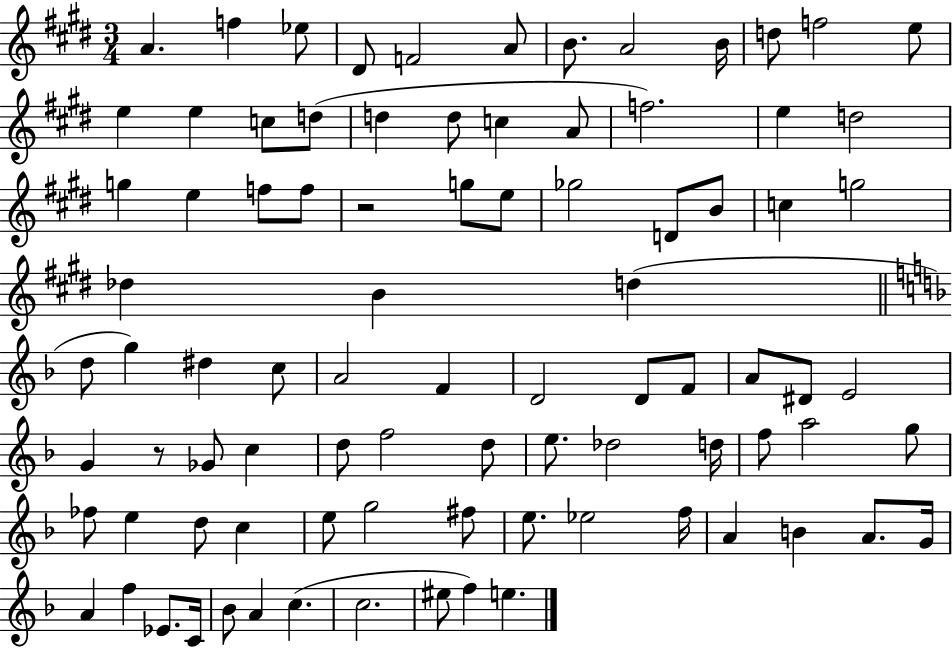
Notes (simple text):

A4/q. F5/q Eb5/e D#4/e F4/h A4/e B4/e. A4/h B4/s D5/e F5/h E5/e E5/q E5/q C5/e D5/e D5/q D5/e C5/q A4/e F5/h. E5/q D5/h G5/q E5/q F5/e F5/e R/h G5/e E5/e Gb5/h D4/e B4/e C5/q G5/h Db5/q B4/q D5/q D5/e G5/q D#5/q C5/e A4/h F4/q D4/h D4/e F4/e A4/e D#4/e E4/h G4/q R/e Gb4/e C5/q D5/e F5/h D5/e E5/e. Db5/h D5/s F5/e A5/h G5/e Fb5/e E5/q D5/e C5/q E5/e G5/h F#5/e E5/e. Eb5/h F5/s A4/q B4/q A4/e. G4/s A4/q F5/q Eb4/e. C4/s Bb4/e A4/q C5/q. C5/h. E#5/e F5/q E5/q.